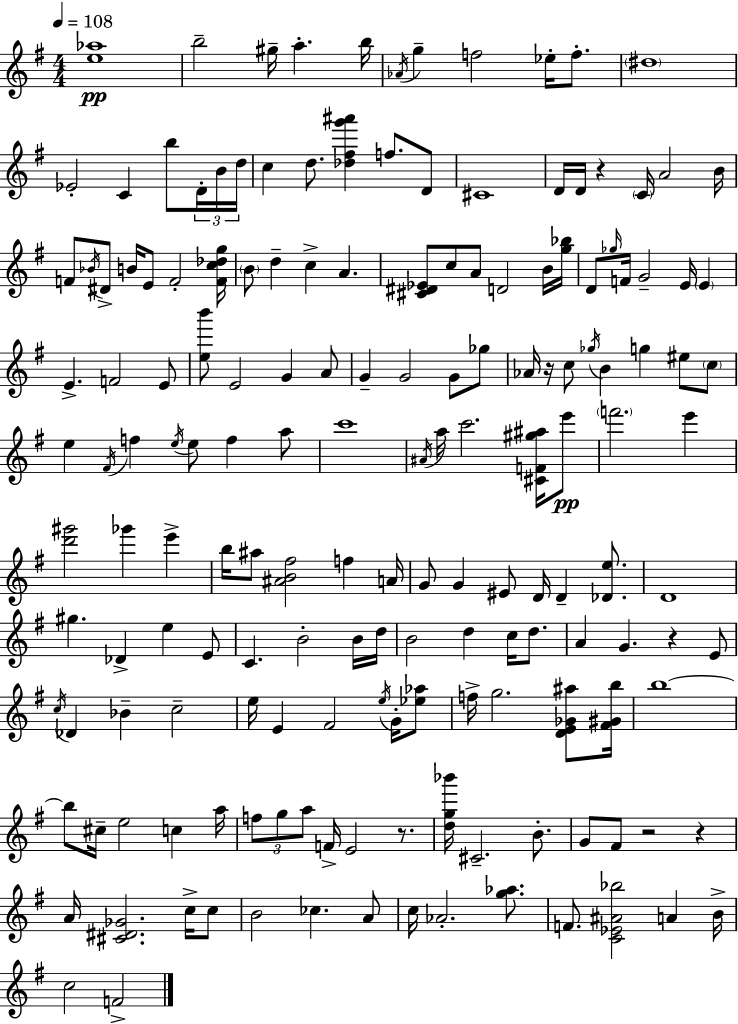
{
  \clef treble
  \numericTimeSignature
  \time 4/4
  \key e \minor
  \tempo 4 = 108
  <e'' aes''>1\pp | b''2-- gis''16-- a''4.-. b''16 | \acciaccatura { aes'16 } g''4-- f''2 ees''16-. f''8.-. | \parenthesize dis''1 | \break ees'2-. c'4 b''8 \tuplet 3/2 { d'16-. b'16 d''16 } | c''4 d''8. <des'' fis'' g''' ais'''>4 f''8. d'8 | cis'1 | d'16 d'16 r4 \parenthesize c'16 a'2 b'16 | \break f'8 \acciaccatura { bes'16 } dis'8-> b'16 e'8 f'2-. <f' c'' des'' g''>16 | \parenthesize b'8 d''4-- c''4-> a'4. | <cis' dis' ees'>8 c''8 a'8 d'2 b'16 <g'' bes''>16 | d'8 \grace { ges''16 } f'16 g'2-- e'16 \parenthesize e'4 | \break e'4.-> f'2 e'8 | <e'' b'''>8 e'2 g'4 a'8 | g'4-- g'2 g'8 ges''8 | aes'16 r16 c''8 \acciaccatura { ges''16 } b'4 g''4 eis''8 \parenthesize c''8 | \break e''4 \acciaccatura { fis'16 } f''4 \acciaccatura { e''16 } e''8 f''4 a''8 | c'''1 | \acciaccatura { ais'16 } a''16 c'''2. <cis' f' gis'' ais''>16 e'''8\pp | \parenthesize f'''2. e'''4 | \break <d''' gis'''>2 ges'''4 e'''4-> | b''16 ais''8 <ais' b' fis''>2 f''4 a'16 | g'8 g'4 eis'8 d'16 d'4-- <des' e''>8. | d'1 | \break gis''4. des'4-> e''4 e'8 | c'4. b'2-. b'16 d''16 | b'2 d''4 c''16 d''8. | a'4 g'4. r4 e'8 | \break \acciaccatura { c''16 } des'4 bes'4-- c''2-- | e''16 e'4 fis'2 \acciaccatura { e''16 } g'16-. <ees'' aes''>8 | f''16-> g''2. <d' e' ges' ais''>8 <fis' gis' b''>16 | b''1~ | \break b''8 cis''16-- e''2 c''4 a''16 | \tuplet 3/2 { f''8 g''8 a''8 } f'16-> e'2 r8. | <d'' g'' bes'''>16 cis'2.-- b'8.-. | g'8 fis'8 r2 r4 | \break a'16 <cis' dis' ges'>2. c''16-> c''8 | b'2 ces''4. a'8 | c''16 aes'2.-. <g'' aes''>8. | f'8. <c' ees' ais' bes''>2 a'4 b'16-> | \break c''2 f'2-> | \bar "|."
}